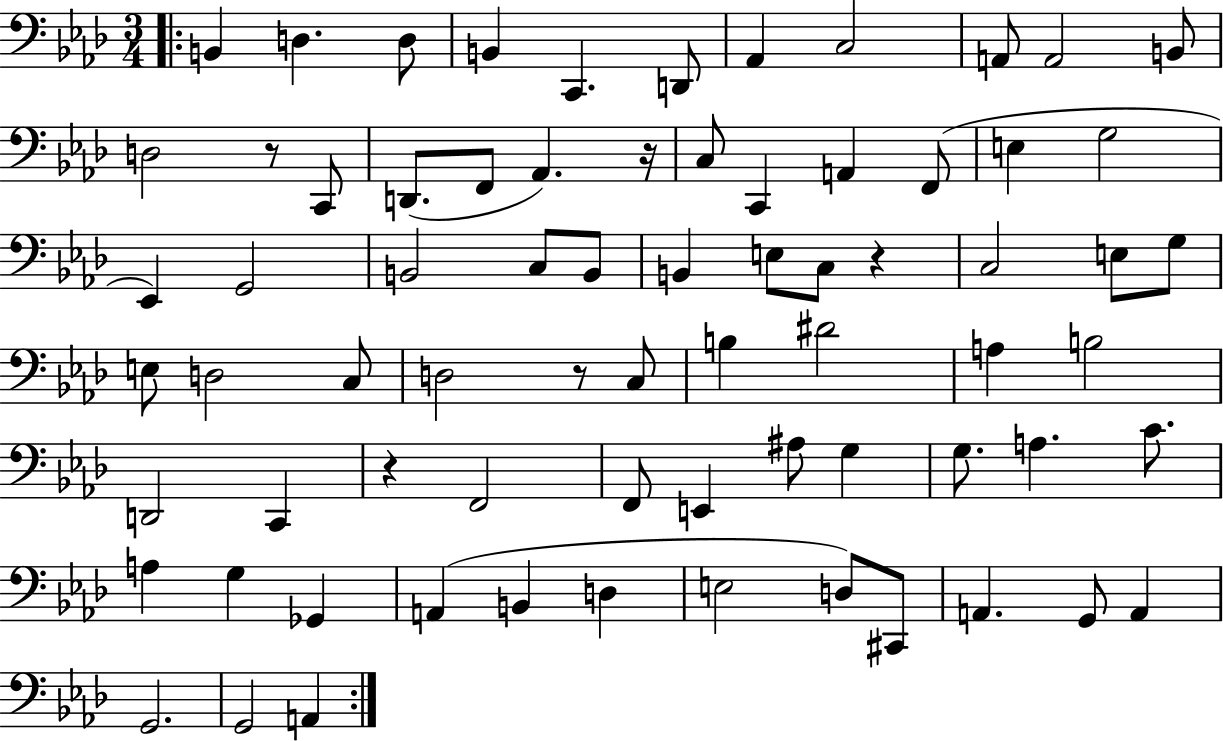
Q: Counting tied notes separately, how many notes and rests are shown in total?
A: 72